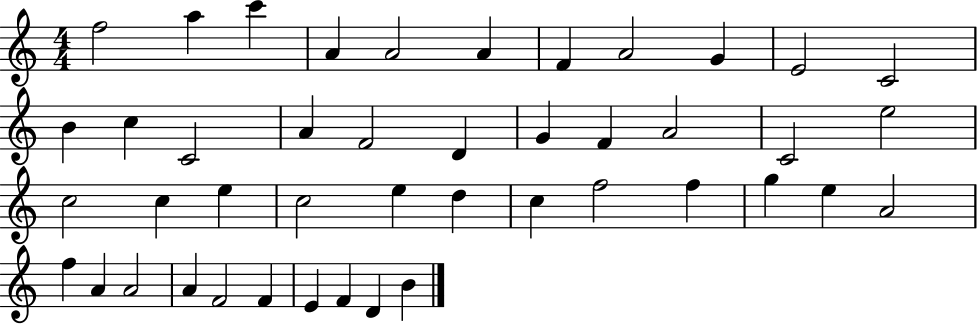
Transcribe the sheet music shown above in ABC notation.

X:1
T:
M:4/4
L:1/8
K:C
f4 a2 c'2 | A2 A4 A2 | F2 A4 G2 | E4 C4 |
B2 c2 C4 | A2 F4 D2 | G2 F2 A4 | C4 e4 |
c4 c2 e2 | c4 e2 d2 | c2 f4 f2 | g2 e2 A4 |
f2 A2 A4 | A2 F4 F2 | E2 F2 D2 B2 |]